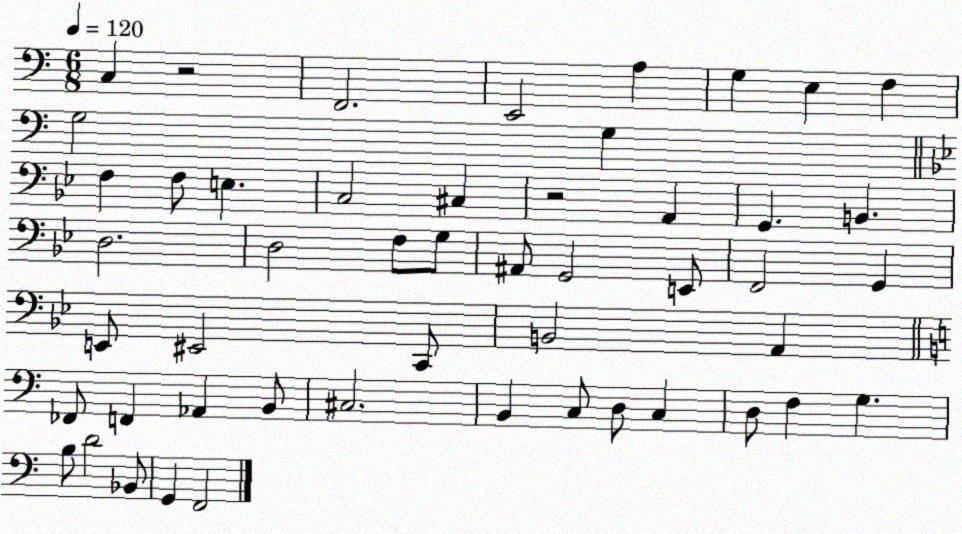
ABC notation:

X:1
T:
M:6/8
L:1/8
Q:1/4=120
K:C clef=bass
C,2 z4 | F,,6 | E,,4 A,2 | G,2 E,2 F,2 |
G,4 G,2 ||
K:Bb clef=bass
F,2 F, =E,3 | C,4 ^C,2 | z4 A,,2 | G,,3 =B,,3 |
D,6 | D,4 F, G, | ^A,, G,,4 =E,, | F,,4 G,,2 |
=E,, ^E,,4 C,, | =B,,4 A,,2 ||
K:C clef=bass
_F,, =F,,2 _A,,2 B,, | ^C,6 | B,,2 C, D, C,2 | D, F,2 G,3 |
B, D4 _B,, | G,,2 F,,4 |]